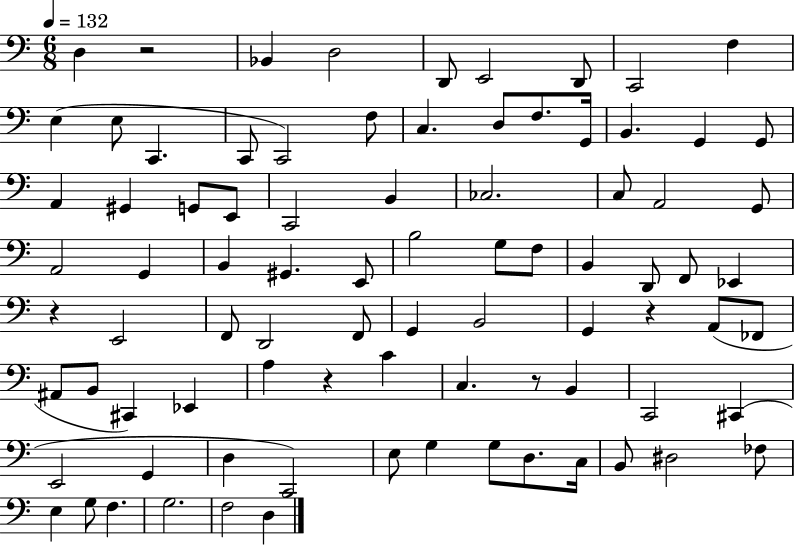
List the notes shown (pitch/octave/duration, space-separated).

D3/q R/h Bb2/q D3/h D2/e E2/h D2/e C2/h F3/q E3/q E3/e C2/q. C2/e C2/h F3/e C3/q. D3/e F3/e. G2/s B2/q. G2/q G2/e A2/q G#2/q G2/e E2/e C2/h B2/q Cb3/h. C3/e A2/h G2/e A2/h G2/q B2/q G#2/q. E2/e B3/h G3/e F3/e B2/q D2/e F2/e Eb2/q R/q E2/h F2/e D2/h F2/e G2/q B2/h G2/q R/q A2/e Fb2/e A#2/e B2/e C#2/q Eb2/q A3/q R/q C4/q C3/q. R/e B2/q C2/h C#2/q E2/h G2/q D3/q C2/h E3/e G3/q G3/e D3/e. C3/s B2/e D#3/h Fb3/e E3/q G3/e F3/q. G3/h. F3/h D3/q